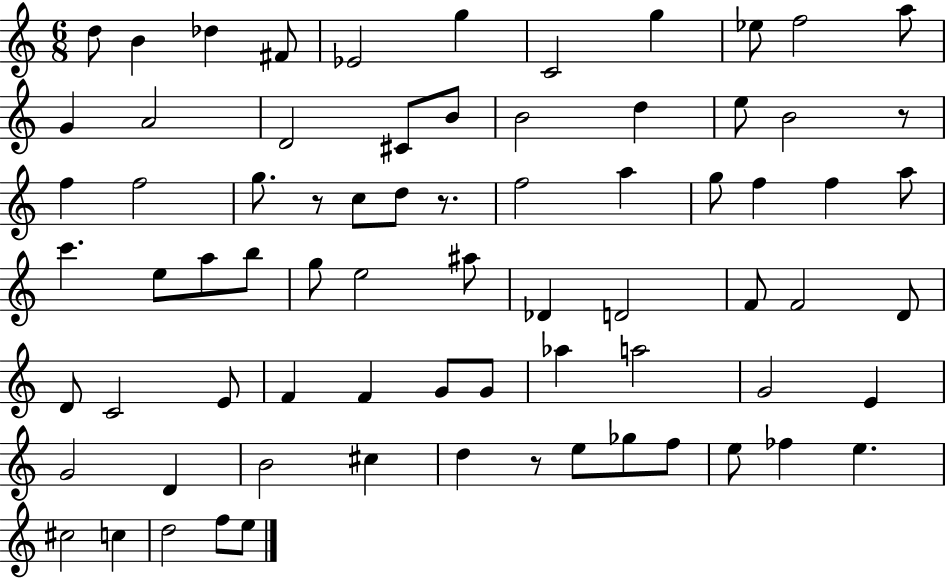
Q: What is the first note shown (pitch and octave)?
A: D5